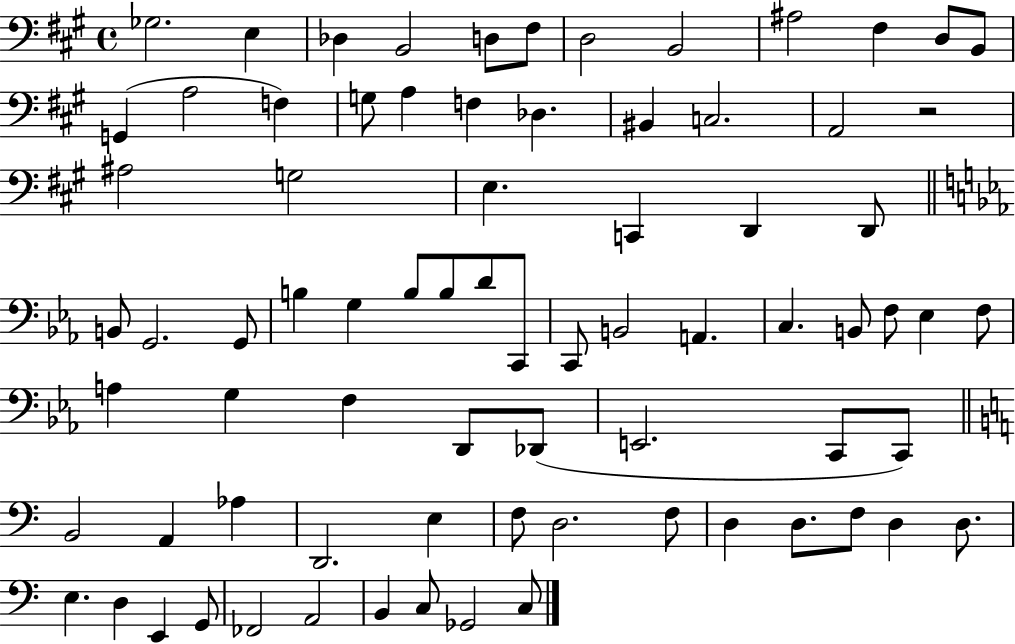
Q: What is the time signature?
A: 4/4